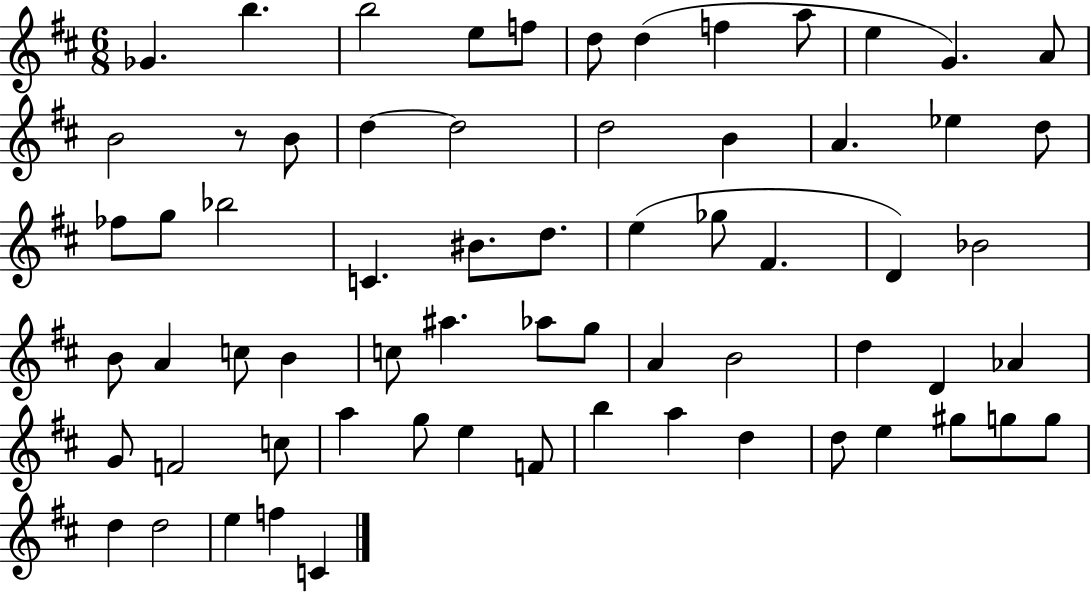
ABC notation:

X:1
T:
M:6/8
L:1/8
K:D
_G3 b3 | b4 e =f | d (d2 =f2 a | e2 G3) A |
B4 z B | d2- d4 | d4 B2 | A3 _e2 d |
_f g _b4 | =C3 ^B3/2 d3/2 | (e2 _g F3 | D2) _B4 |
B A2 =c B2 | =c ^a3 _a g | A2 B4 | d2 D2 _A2 |
G =F4 =c | a2 g e2 =F | b2 a2 d2 | d e2 ^g =g =g |
d2 d4 | e2 =f2 =C2 |]